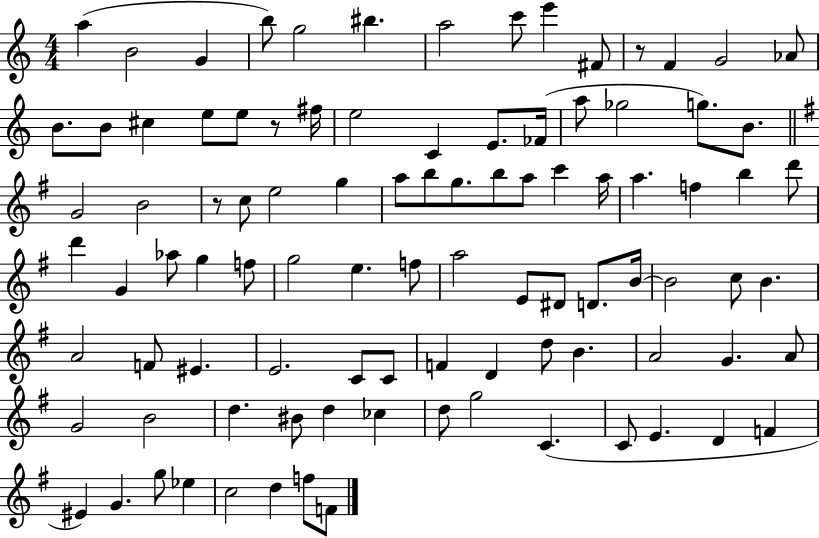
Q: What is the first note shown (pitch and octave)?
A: A5